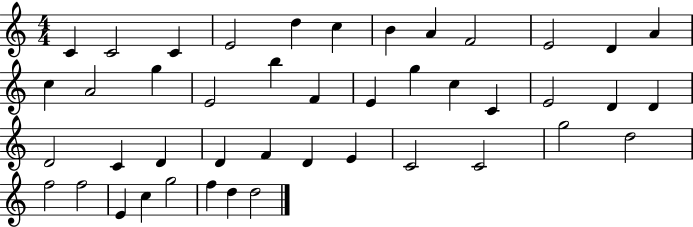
C4/q C4/h C4/q E4/h D5/q C5/q B4/q A4/q F4/h E4/h D4/q A4/q C5/q A4/h G5/q E4/h B5/q F4/q E4/q G5/q C5/q C4/q E4/h D4/q D4/q D4/h C4/q D4/q D4/q F4/q D4/q E4/q C4/h C4/h G5/h D5/h F5/h F5/h E4/q C5/q G5/h F5/q D5/q D5/h